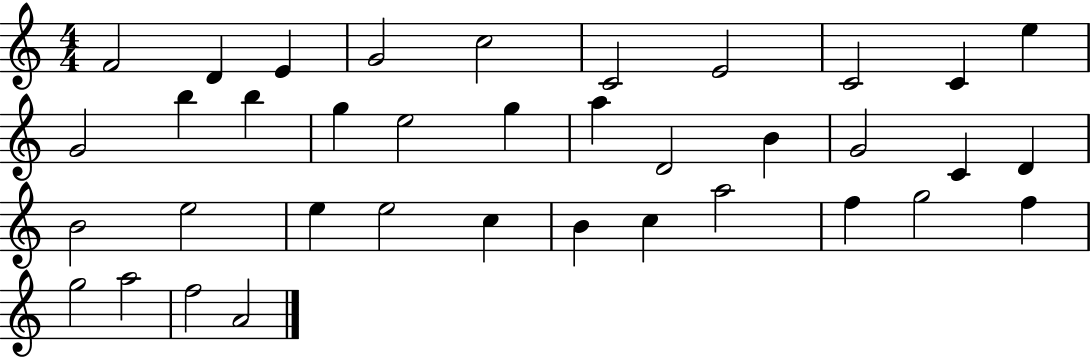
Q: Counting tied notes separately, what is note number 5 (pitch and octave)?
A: C5